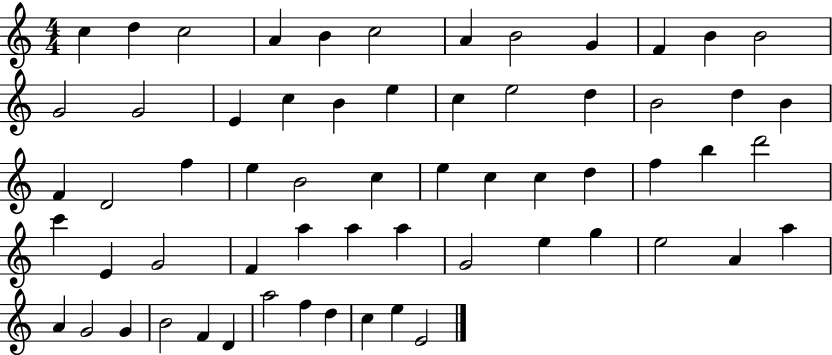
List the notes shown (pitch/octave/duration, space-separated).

C5/q D5/q C5/h A4/q B4/q C5/h A4/q B4/h G4/q F4/q B4/q B4/h G4/h G4/h E4/q C5/q B4/q E5/q C5/q E5/h D5/q B4/h D5/q B4/q F4/q D4/h F5/q E5/q B4/h C5/q E5/q C5/q C5/q D5/q F5/q B5/q D6/h C6/q E4/q G4/h F4/q A5/q A5/q A5/q G4/h E5/q G5/q E5/h A4/q A5/q A4/q G4/h G4/q B4/h F4/q D4/q A5/h F5/q D5/q C5/q E5/q E4/h